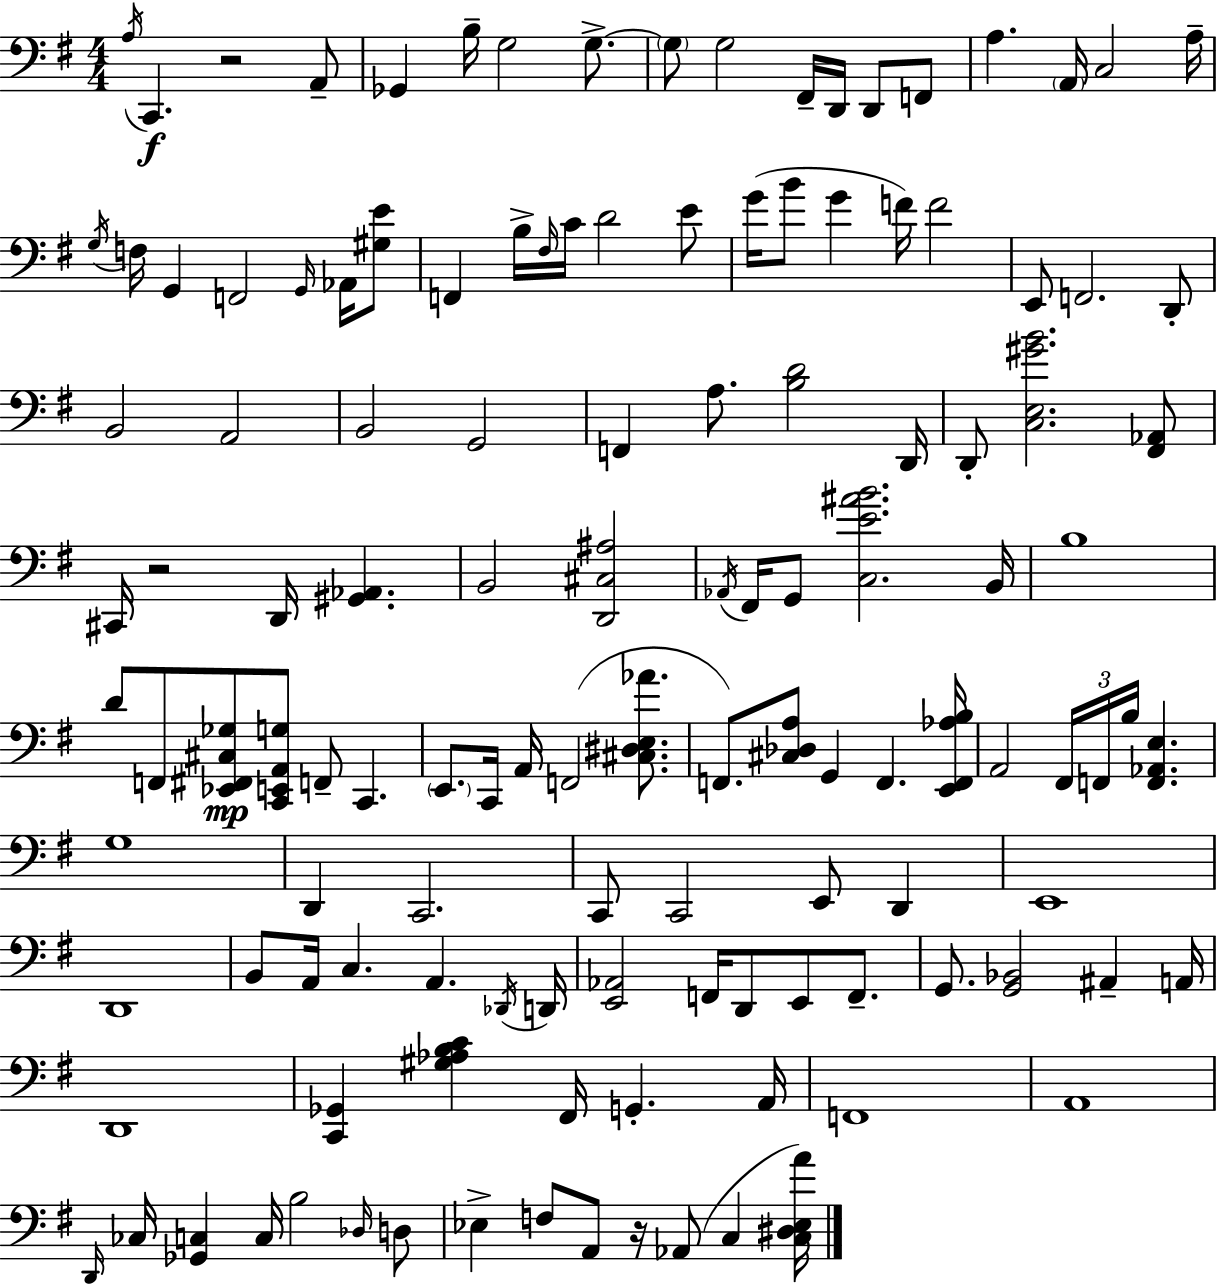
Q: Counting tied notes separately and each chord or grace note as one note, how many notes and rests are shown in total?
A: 129